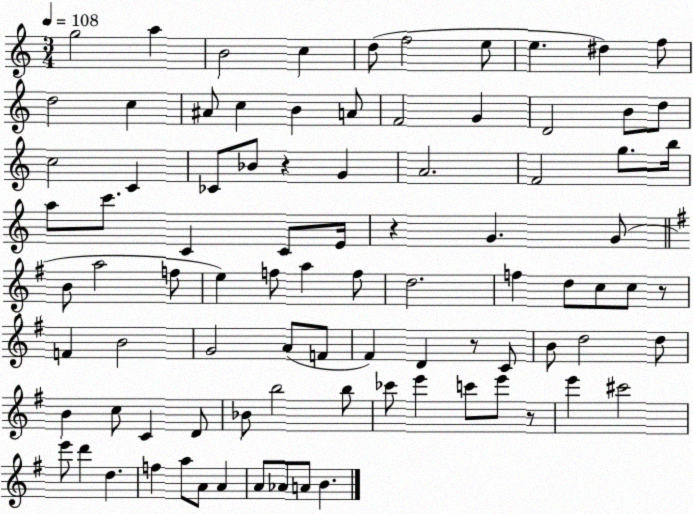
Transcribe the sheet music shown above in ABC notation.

X:1
T:
M:3/4
L:1/8
Q:1/4=108
K:C
g4 a2 | B4 c2 | (d f4 e | e3 ^d2) f |
d4 c2 | ^A c2 B2 =A | F4 G2 | D4 B d |
c4 C2 | _C _B z2 G2 | A6 | F4 g3/2 b/2 |
a c'3/2 C2 C E/2 | z2 G3 (G ||
K:G
B a4 =f | e2) =f a2 =f | d6 | =f2 d c c z |
=F2 B4 | G4 (A =F | F2) D2 z C | B d4 d |
B2 c C2 D | _B =b4 =b | _c' e'2 =c' e' z | e'2 ^c'4 |
e' d'2 d3 | =f2 a A A2 | A _A =A B3 |]